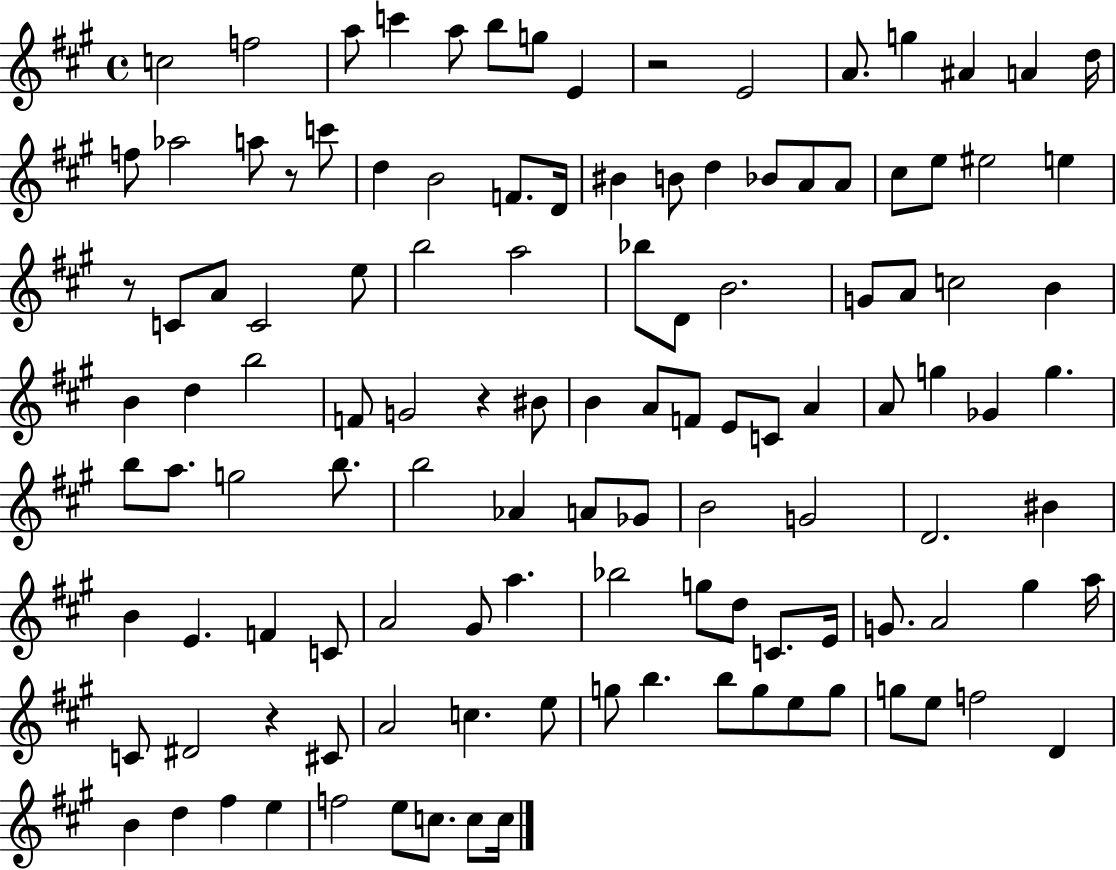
X:1
T:
M:C
L:1/8
K:A
=c4 =f4 | a =c'2 a b =g E2 | z4 E4 | A3/2 =g2 ^A2 =A2 d/2 |
=f _a4 =a z =c' | d2 B4 =F3/2 D/2 | ^B2 =B d2 _B A A | c e ^e4 =e2 |
z =C A =C4 e | b4 a4 | _b D =B6 | =G A =c4 B2 |
B2 d2 b4 | =F =G4 z2 ^B | B2 A =F E =C A2 | A =g2 _G2 =g3 |
b a3/2 =g4 b3/2 | b4 _A2 =A _G | B4 =G4 | D6 ^B2 |
B2 E3 =F2 =C | A4 G a3 | _b4 =g d =C3/2 E/2 | =G3/2 A4 ^g2 a/2 |
=C ^D4 z2 ^C | A4 =c3 e | =g b3 b =g e =g | =g e =f4 D2 |
B2 d2 f2 e2 | =f4 e =c3/2 =c =c/2 |]